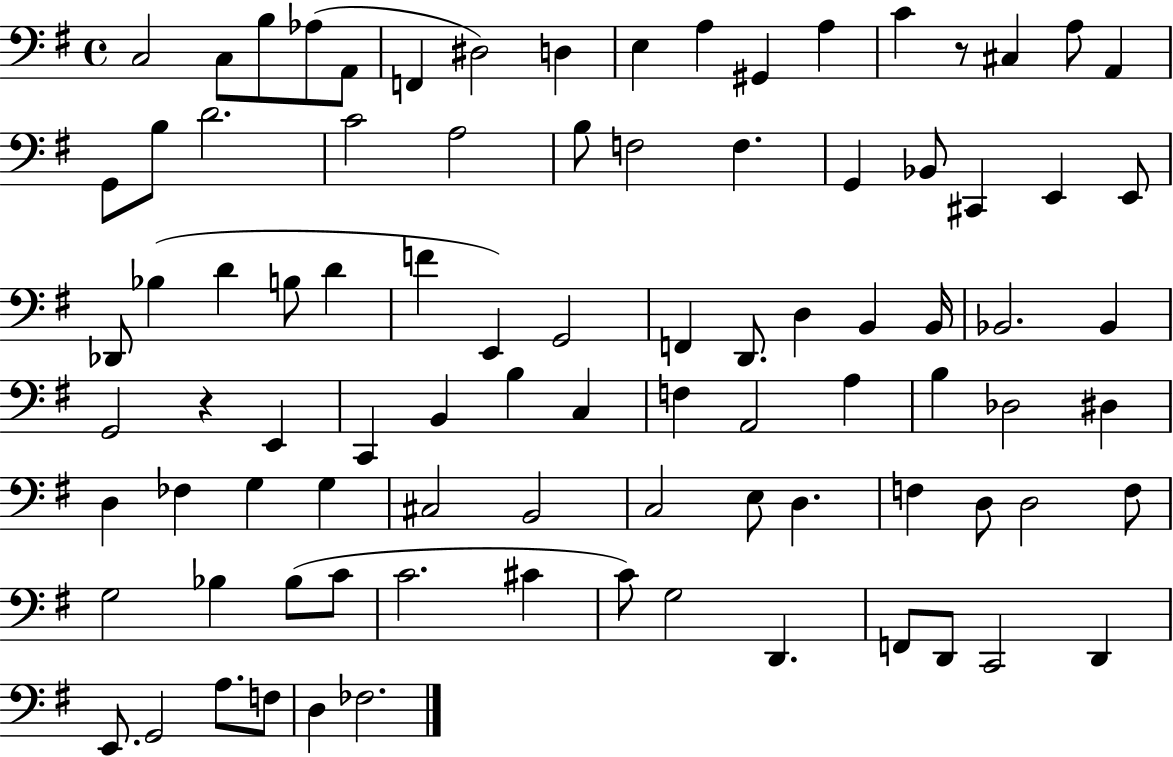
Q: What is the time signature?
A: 4/4